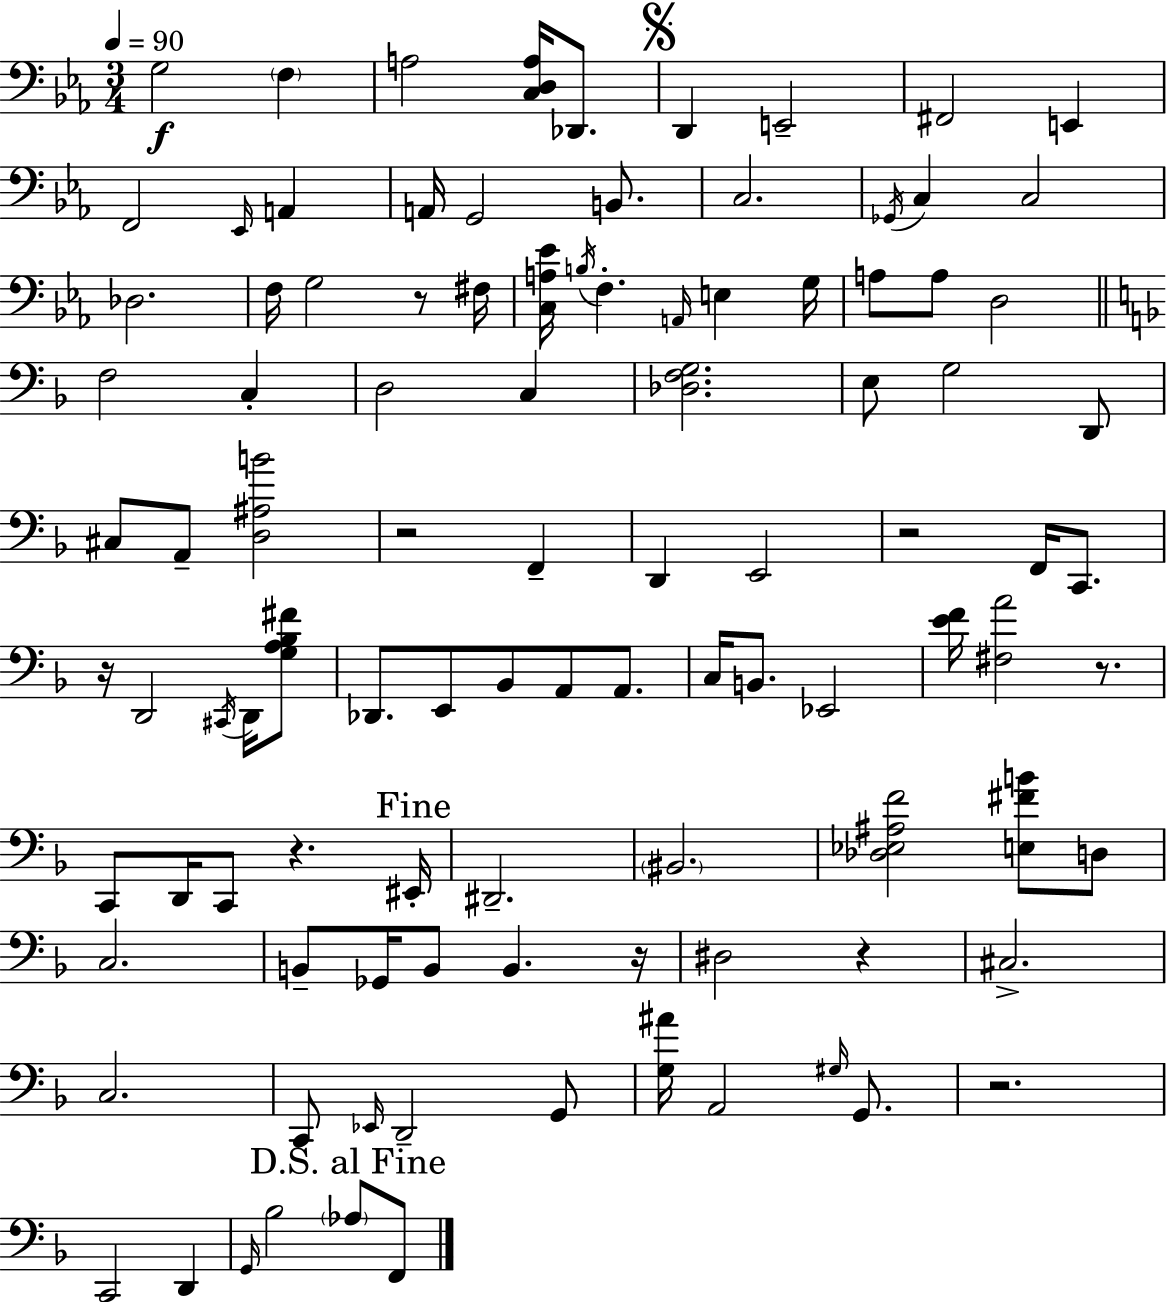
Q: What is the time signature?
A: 3/4